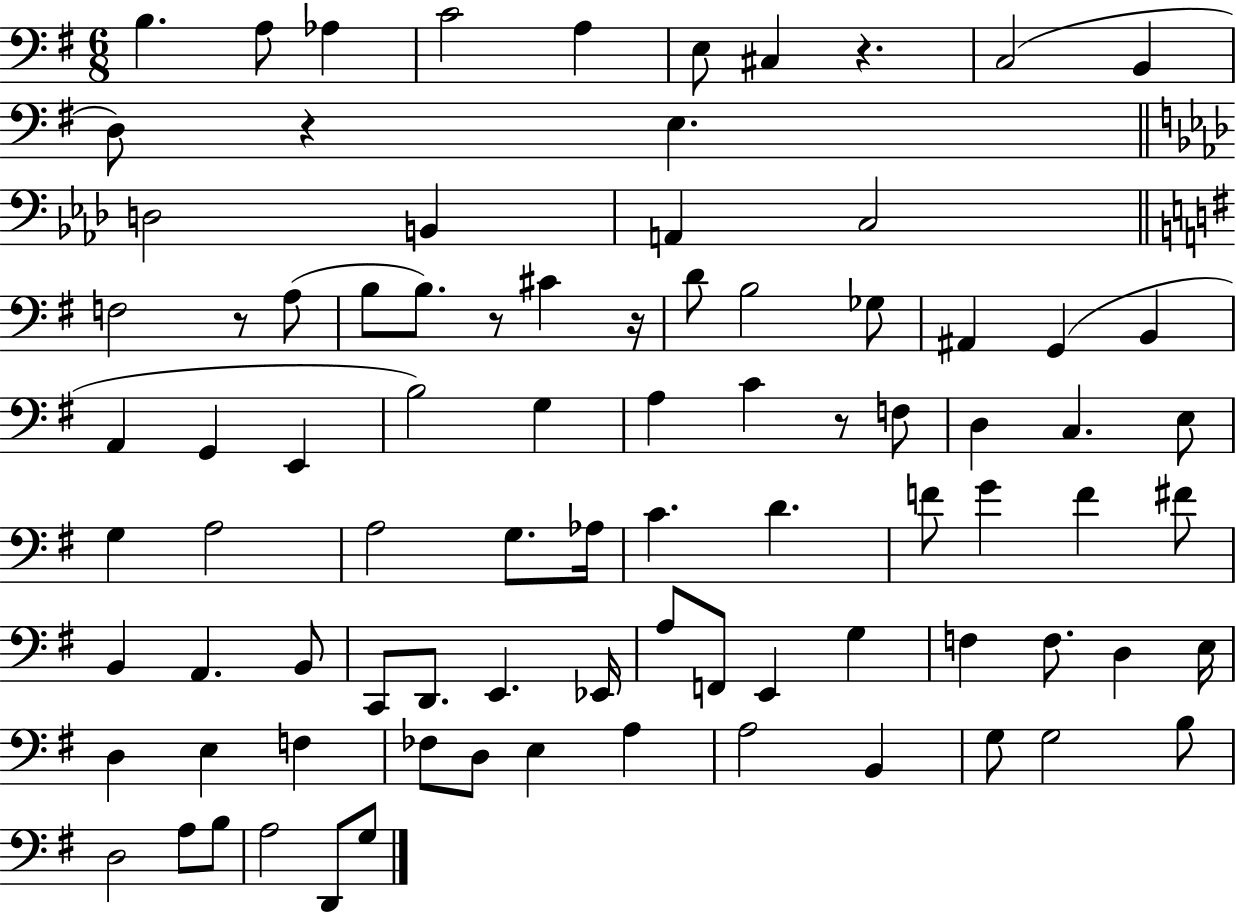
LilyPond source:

{
  \clef bass
  \numericTimeSignature
  \time 6/8
  \key g \major
  b4. a8 aes4 | c'2 a4 | e8 cis4 r4. | c2( b,4 | \break d8) r4 e4. | \bar "||" \break \key f \minor d2 b,4 | a,4 c2 | \bar "||" \break \key e \minor f2 r8 a8( | b8 b8.) r8 cis'4 r16 | d'8 b2 ges8 | ais,4 g,4( b,4 | \break a,4 g,4 e,4 | b2) g4 | a4 c'4 r8 f8 | d4 c4. e8 | \break g4 a2 | a2 g8. aes16 | c'4. d'4. | f'8 g'4 f'4 fis'8 | \break b,4 a,4. b,8 | c,8 d,8. e,4. ees,16 | a8 f,8 e,4 g4 | f4 f8. d4 e16 | \break d4 e4 f4 | fes8 d8 e4 a4 | a2 b,4 | g8 g2 b8 | \break d2 a8 b8 | a2 d,8 g8 | \bar "|."
}